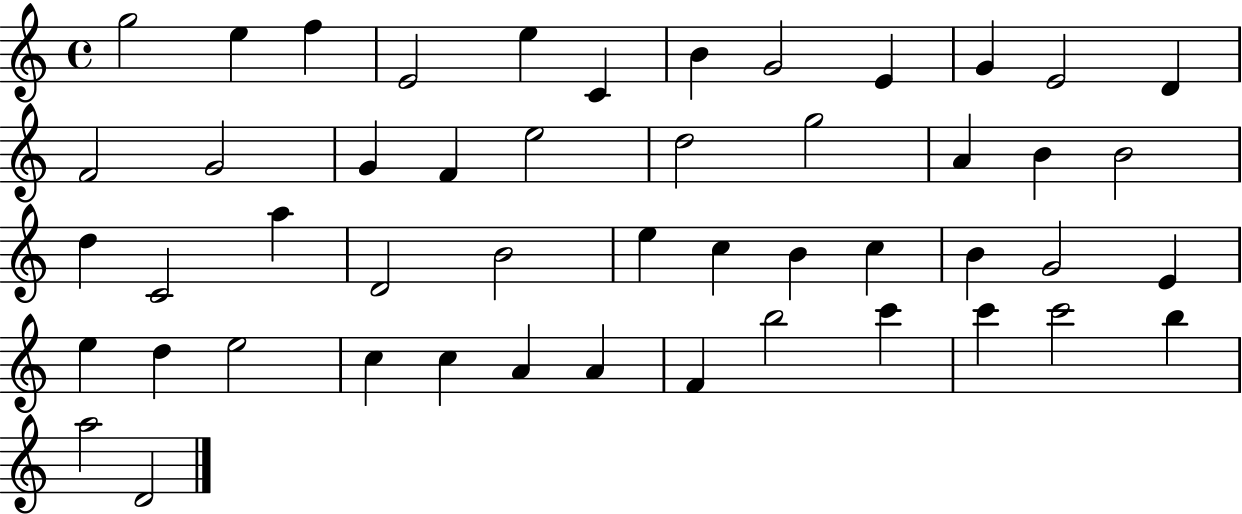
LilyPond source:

{
  \clef treble
  \time 4/4
  \defaultTimeSignature
  \key c \major
  g''2 e''4 f''4 | e'2 e''4 c'4 | b'4 g'2 e'4 | g'4 e'2 d'4 | \break f'2 g'2 | g'4 f'4 e''2 | d''2 g''2 | a'4 b'4 b'2 | \break d''4 c'2 a''4 | d'2 b'2 | e''4 c''4 b'4 c''4 | b'4 g'2 e'4 | \break e''4 d''4 e''2 | c''4 c''4 a'4 a'4 | f'4 b''2 c'''4 | c'''4 c'''2 b''4 | \break a''2 d'2 | \bar "|."
}